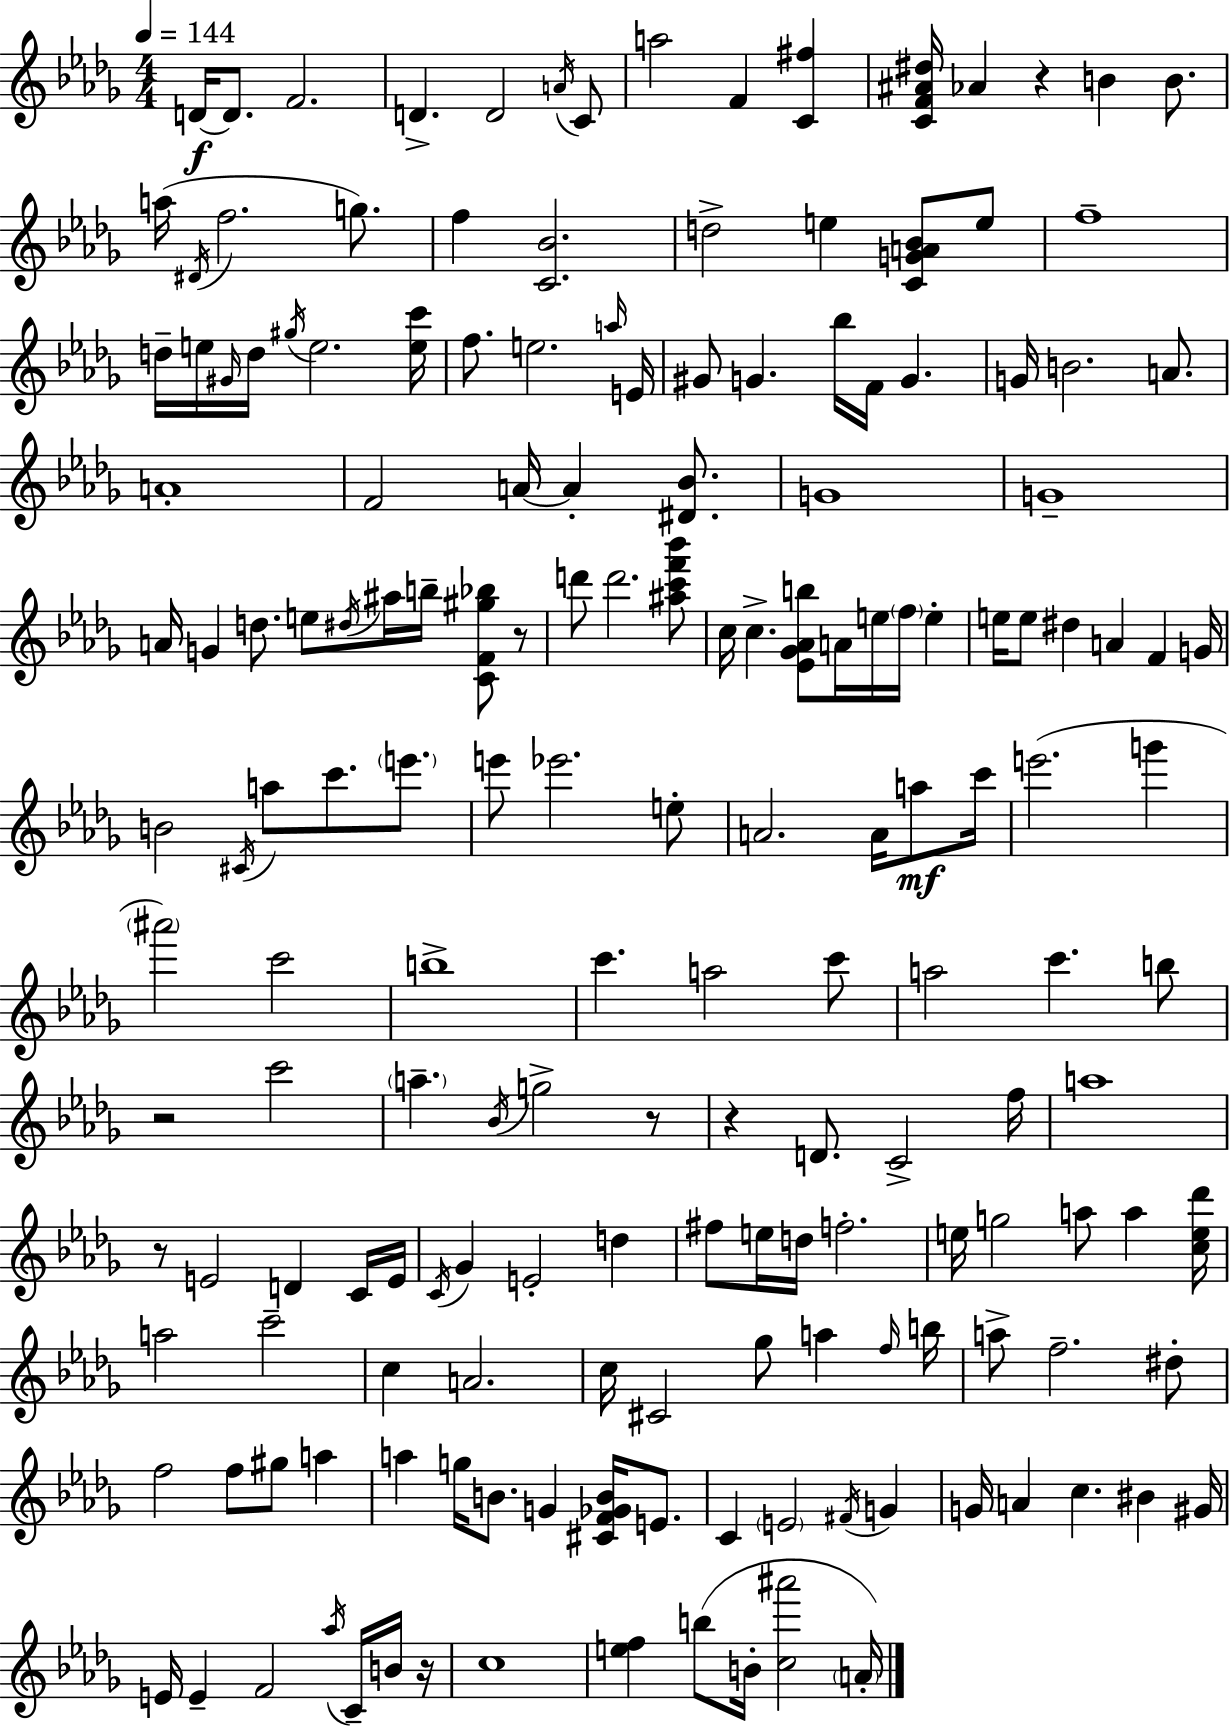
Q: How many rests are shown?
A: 7